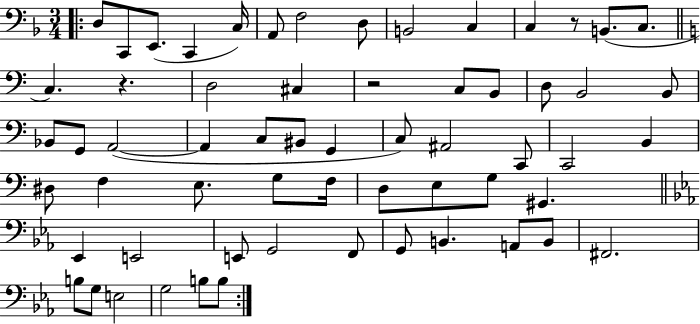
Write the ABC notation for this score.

X:1
T:
M:3/4
L:1/8
K:F clef=bass
|: D, C,, (E,,3/2 C,,2 C,/2) | A,, F,4 D, | =B,,4 C,2 | C,2 z (=B,,3/2 C,3/2 ||
K:Am clef=bass
C,3) z3 | D,4 ^C,2 | z4 C, B,, | D, B,,4 B,, |
_B,, G,, (A,,4- | A,,2 C, ^B,, G,,2 | C,) ^A,,4 C,, | C,,4 B,,2 |
^D, F,2 E,3/2 G, F,/2 | D, E, G, ^G,,3 ||
K:Eb clef=bass
E,,2 =E,,4 | =E,, G,,4 F,, | G,, =B,,3 =A,, =B,, | ^F,,6 |
=B, G, =E,4 | G,4 =B, =B, :|